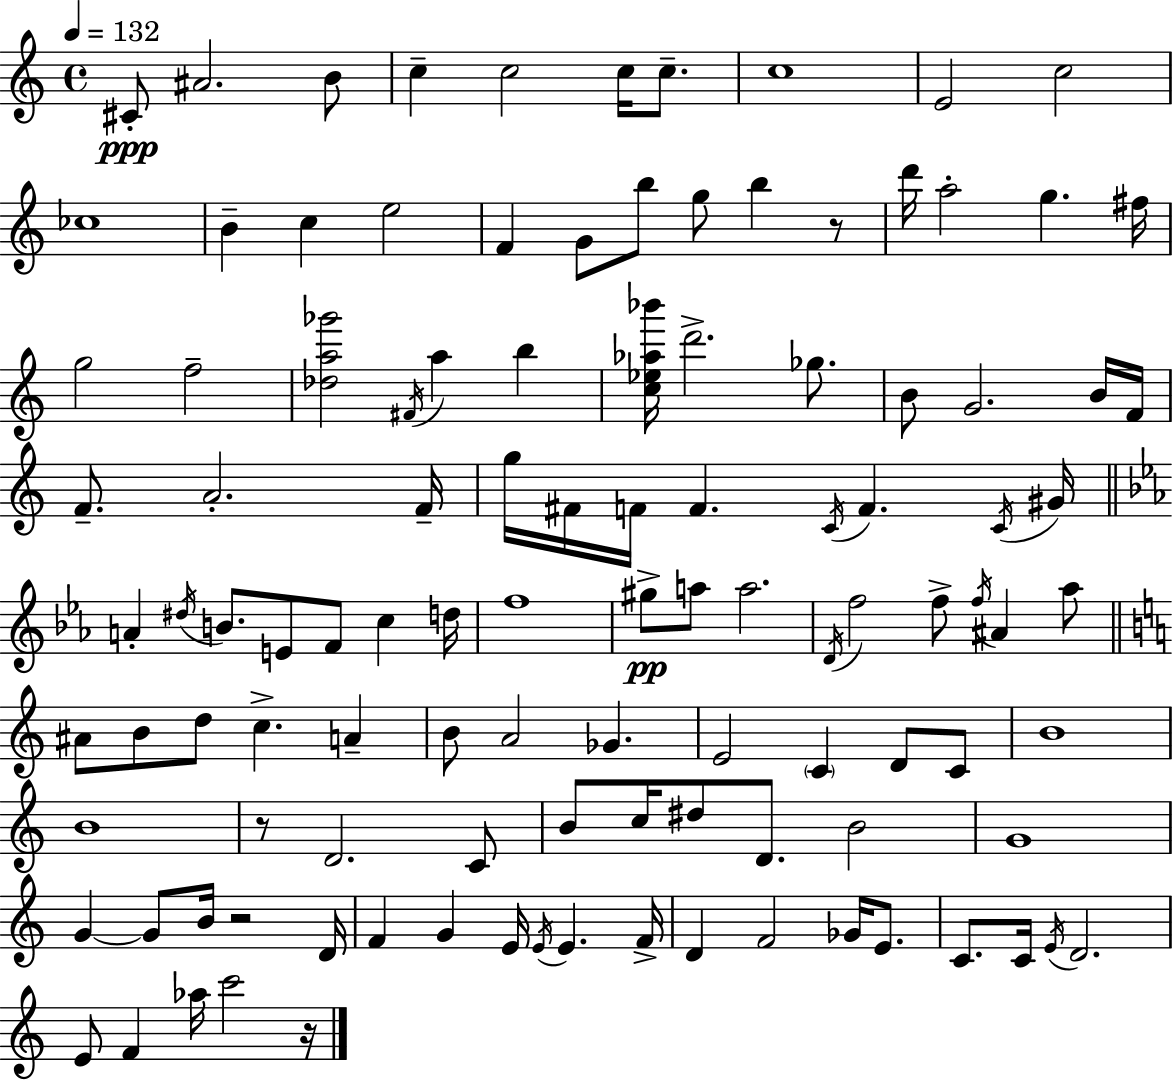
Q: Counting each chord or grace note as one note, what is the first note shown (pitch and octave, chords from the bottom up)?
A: C#4